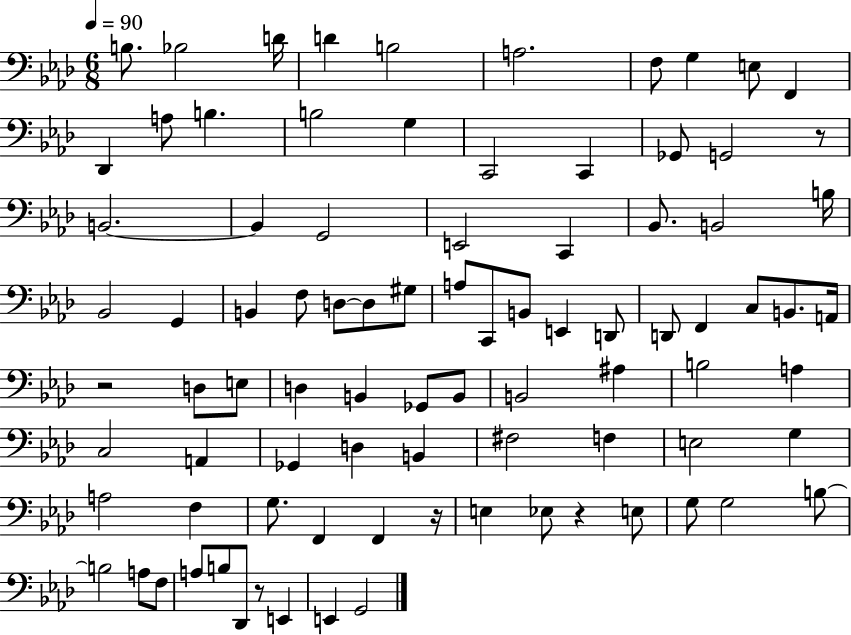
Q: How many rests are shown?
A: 5